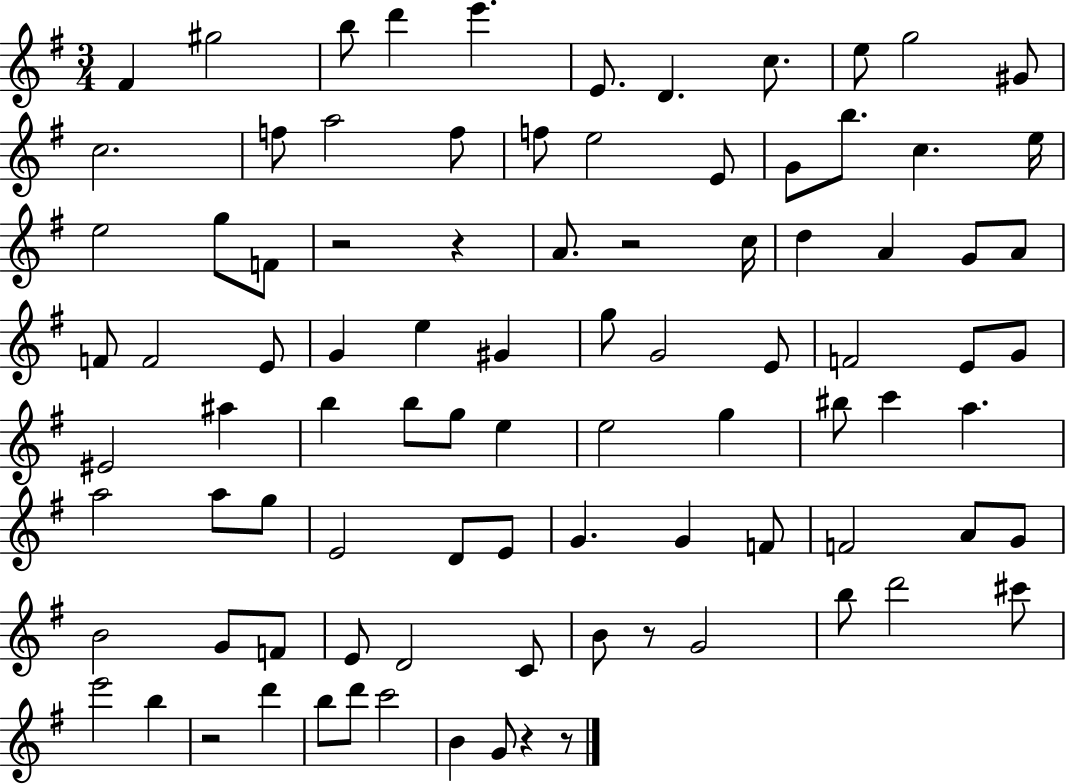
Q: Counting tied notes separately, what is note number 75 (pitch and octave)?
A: B5